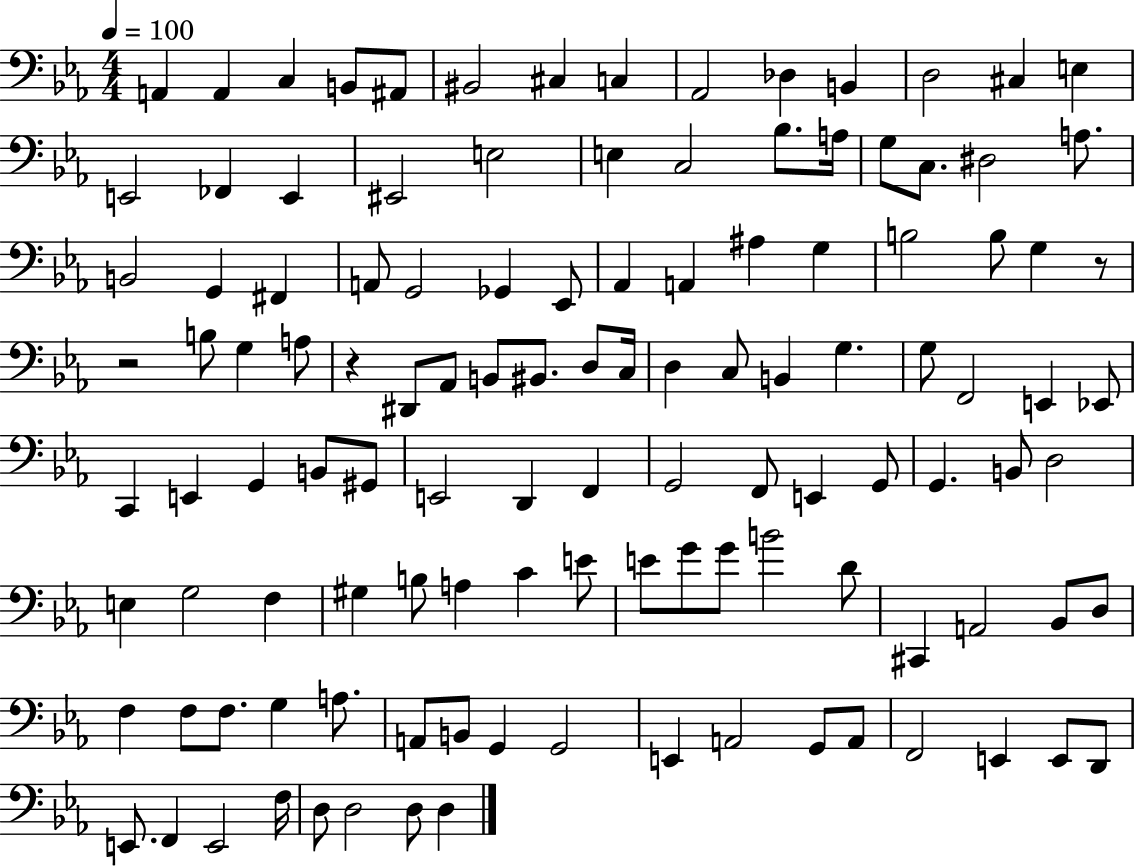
{
  \clef bass
  \numericTimeSignature
  \time 4/4
  \key ees \major
  \tempo 4 = 100
  a,4 a,4 c4 b,8 ais,8 | bis,2 cis4 c4 | aes,2 des4 b,4 | d2 cis4 e4 | \break e,2 fes,4 e,4 | eis,2 e2 | e4 c2 bes8. a16 | g8 c8. dis2 a8. | \break b,2 g,4 fis,4 | a,8 g,2 ges,4 ees,8 | aes,4 a,4 ais4 g4 | b2 b8 g4 r8 | \break r2 b8 g4 a8 | r4 dis,8 aes,8 b,8 bis,8. d8 c16 | d4 c8 b,4 g4. | g8 f,2 e,4 ees,8 | \break c,4 e,4 g,4 b,8 gis,8 | e,2 d,4 f,4 | g,2 f,8 e,4 g,8 | g,4. b,8 d2 | \break e4 g2 f4 | gis4 b8 a4 c'4 e'8 | e'8 g'8 g'8 b'2 d'8 | cis,4 a,2 bes,8 d8 | \break f4 f8 f8. g4 a8. | a,8 b,8 g,4 g,2 | e,4 a,2 g,8 a,8 | f,2 e,4 e,8 d,8 | \break e,8. f,4 e,2 f16 | d8 d2 d8 d4 | \bar "|."
}